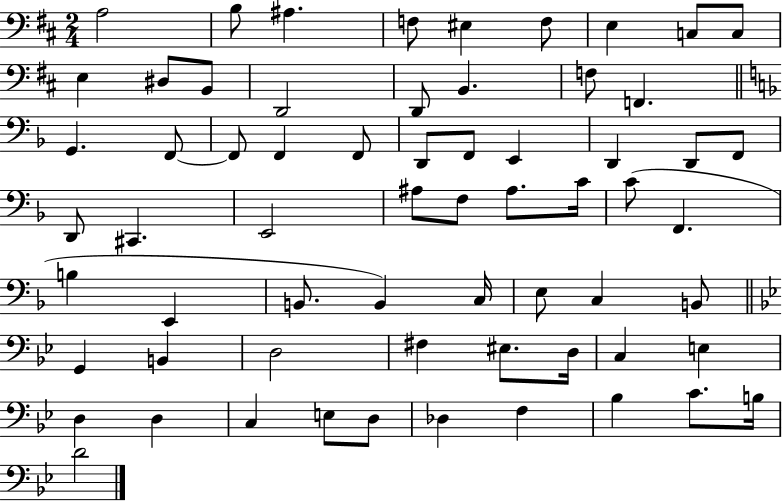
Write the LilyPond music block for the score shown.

{
  \clef bass
  \numericTimeSignature
  \time 2/4
  \key d \major
  a2 | b8 ais4. | f8 eis4 f8 | e4 c8 c8 | \break e4 dis8 b,8 | d,2 | d,8 b,4. | f8 f,4. | \break \bar "||" \break \key f \major g,4. f,8~ | f,8 f,4 f,8 | d,8 f,8 e,4 | d,4 d,8 f,8 | \break d,8 cis,4. | e,2 | ais8 f8 ais8. c'16 | c'8( f,4. | \break b4 e,4 | b,8. b,4) c16 | e8 c4 b,8 | \bar "||" \break \key bes \major g,4 b,4 | d2 | fis4 eis8. d16 | c4 e4 | \break d4 d4 | c4 e8 d8 | des4 f4 | bes4 c'8. b16 | \break d'2 | \bar "|."
}